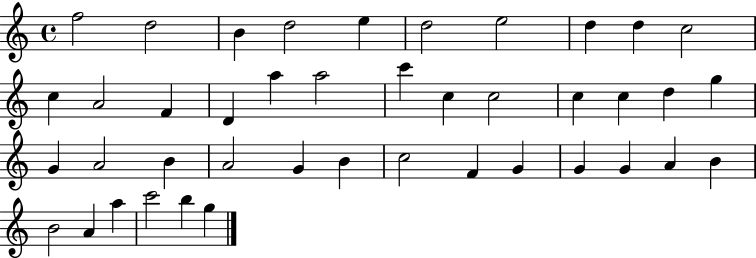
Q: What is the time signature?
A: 4/4